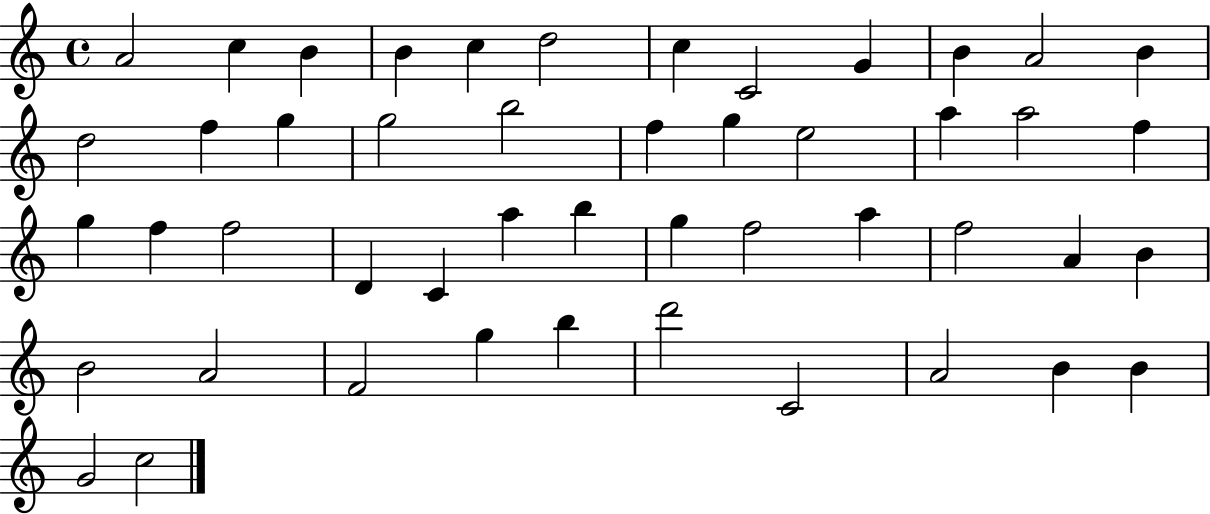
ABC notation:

X:1
T:
M:C
L:1/8
K:C
A4 c2 B2 | B2 c2 d4 | c2 C4 G2 | B2 A4 B2 |
d4 f2 g2 | g4 b4 | f2 g2 e4 | a2 a4 f2 |
g2 f2 f4 | D2 C2 a2 b2 | g2 f4 a2 | f4 A2 B2 |
B4 A4 | F4 g2 b2 | d'4 C4 | A4 B2 B2 |
G4 c4 |]